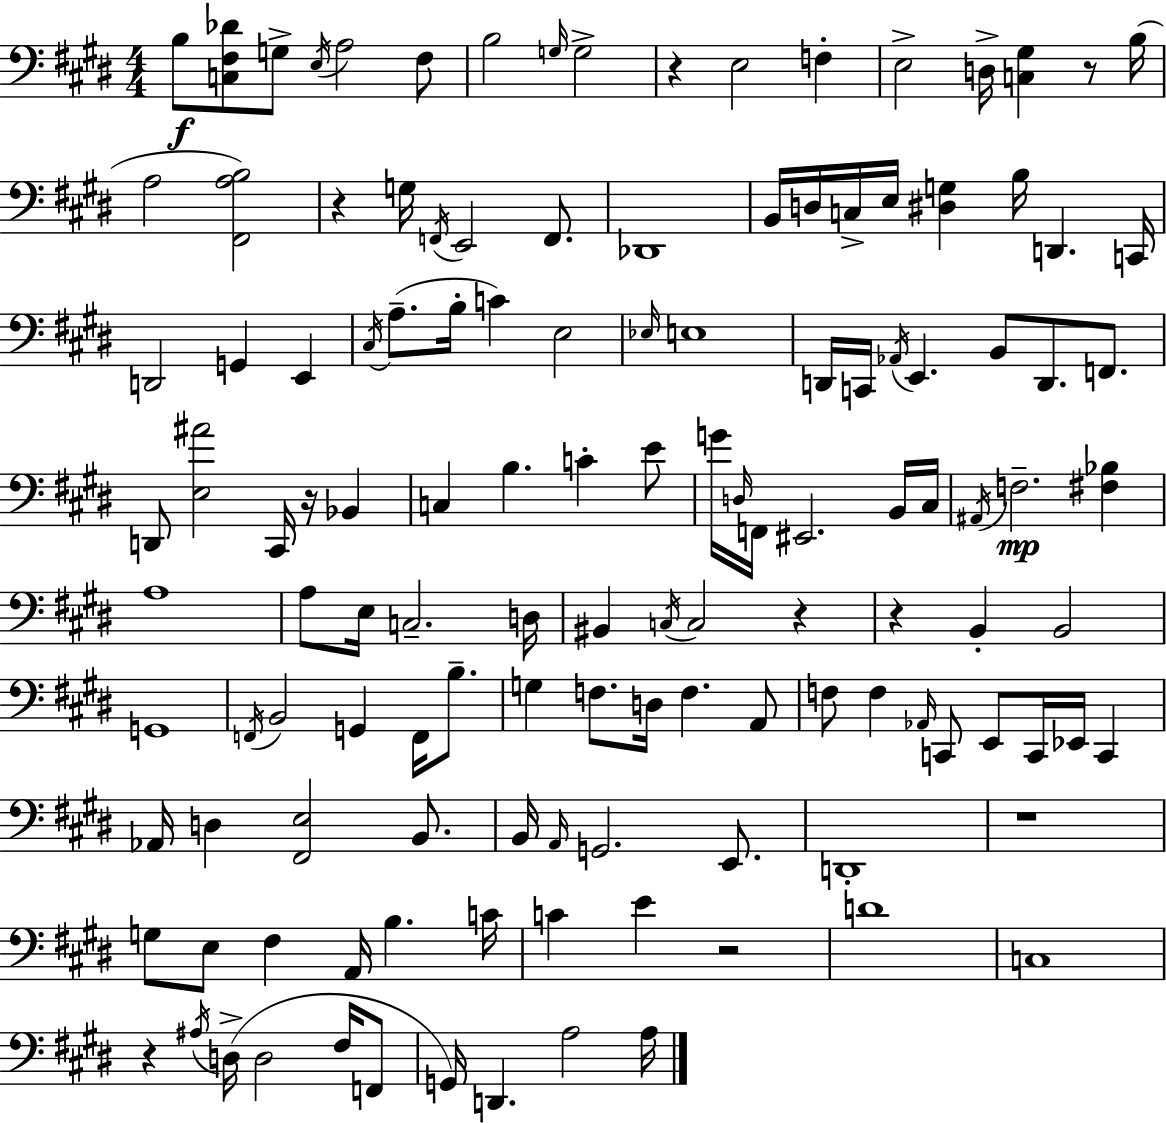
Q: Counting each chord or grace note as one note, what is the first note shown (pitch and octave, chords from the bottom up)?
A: B3